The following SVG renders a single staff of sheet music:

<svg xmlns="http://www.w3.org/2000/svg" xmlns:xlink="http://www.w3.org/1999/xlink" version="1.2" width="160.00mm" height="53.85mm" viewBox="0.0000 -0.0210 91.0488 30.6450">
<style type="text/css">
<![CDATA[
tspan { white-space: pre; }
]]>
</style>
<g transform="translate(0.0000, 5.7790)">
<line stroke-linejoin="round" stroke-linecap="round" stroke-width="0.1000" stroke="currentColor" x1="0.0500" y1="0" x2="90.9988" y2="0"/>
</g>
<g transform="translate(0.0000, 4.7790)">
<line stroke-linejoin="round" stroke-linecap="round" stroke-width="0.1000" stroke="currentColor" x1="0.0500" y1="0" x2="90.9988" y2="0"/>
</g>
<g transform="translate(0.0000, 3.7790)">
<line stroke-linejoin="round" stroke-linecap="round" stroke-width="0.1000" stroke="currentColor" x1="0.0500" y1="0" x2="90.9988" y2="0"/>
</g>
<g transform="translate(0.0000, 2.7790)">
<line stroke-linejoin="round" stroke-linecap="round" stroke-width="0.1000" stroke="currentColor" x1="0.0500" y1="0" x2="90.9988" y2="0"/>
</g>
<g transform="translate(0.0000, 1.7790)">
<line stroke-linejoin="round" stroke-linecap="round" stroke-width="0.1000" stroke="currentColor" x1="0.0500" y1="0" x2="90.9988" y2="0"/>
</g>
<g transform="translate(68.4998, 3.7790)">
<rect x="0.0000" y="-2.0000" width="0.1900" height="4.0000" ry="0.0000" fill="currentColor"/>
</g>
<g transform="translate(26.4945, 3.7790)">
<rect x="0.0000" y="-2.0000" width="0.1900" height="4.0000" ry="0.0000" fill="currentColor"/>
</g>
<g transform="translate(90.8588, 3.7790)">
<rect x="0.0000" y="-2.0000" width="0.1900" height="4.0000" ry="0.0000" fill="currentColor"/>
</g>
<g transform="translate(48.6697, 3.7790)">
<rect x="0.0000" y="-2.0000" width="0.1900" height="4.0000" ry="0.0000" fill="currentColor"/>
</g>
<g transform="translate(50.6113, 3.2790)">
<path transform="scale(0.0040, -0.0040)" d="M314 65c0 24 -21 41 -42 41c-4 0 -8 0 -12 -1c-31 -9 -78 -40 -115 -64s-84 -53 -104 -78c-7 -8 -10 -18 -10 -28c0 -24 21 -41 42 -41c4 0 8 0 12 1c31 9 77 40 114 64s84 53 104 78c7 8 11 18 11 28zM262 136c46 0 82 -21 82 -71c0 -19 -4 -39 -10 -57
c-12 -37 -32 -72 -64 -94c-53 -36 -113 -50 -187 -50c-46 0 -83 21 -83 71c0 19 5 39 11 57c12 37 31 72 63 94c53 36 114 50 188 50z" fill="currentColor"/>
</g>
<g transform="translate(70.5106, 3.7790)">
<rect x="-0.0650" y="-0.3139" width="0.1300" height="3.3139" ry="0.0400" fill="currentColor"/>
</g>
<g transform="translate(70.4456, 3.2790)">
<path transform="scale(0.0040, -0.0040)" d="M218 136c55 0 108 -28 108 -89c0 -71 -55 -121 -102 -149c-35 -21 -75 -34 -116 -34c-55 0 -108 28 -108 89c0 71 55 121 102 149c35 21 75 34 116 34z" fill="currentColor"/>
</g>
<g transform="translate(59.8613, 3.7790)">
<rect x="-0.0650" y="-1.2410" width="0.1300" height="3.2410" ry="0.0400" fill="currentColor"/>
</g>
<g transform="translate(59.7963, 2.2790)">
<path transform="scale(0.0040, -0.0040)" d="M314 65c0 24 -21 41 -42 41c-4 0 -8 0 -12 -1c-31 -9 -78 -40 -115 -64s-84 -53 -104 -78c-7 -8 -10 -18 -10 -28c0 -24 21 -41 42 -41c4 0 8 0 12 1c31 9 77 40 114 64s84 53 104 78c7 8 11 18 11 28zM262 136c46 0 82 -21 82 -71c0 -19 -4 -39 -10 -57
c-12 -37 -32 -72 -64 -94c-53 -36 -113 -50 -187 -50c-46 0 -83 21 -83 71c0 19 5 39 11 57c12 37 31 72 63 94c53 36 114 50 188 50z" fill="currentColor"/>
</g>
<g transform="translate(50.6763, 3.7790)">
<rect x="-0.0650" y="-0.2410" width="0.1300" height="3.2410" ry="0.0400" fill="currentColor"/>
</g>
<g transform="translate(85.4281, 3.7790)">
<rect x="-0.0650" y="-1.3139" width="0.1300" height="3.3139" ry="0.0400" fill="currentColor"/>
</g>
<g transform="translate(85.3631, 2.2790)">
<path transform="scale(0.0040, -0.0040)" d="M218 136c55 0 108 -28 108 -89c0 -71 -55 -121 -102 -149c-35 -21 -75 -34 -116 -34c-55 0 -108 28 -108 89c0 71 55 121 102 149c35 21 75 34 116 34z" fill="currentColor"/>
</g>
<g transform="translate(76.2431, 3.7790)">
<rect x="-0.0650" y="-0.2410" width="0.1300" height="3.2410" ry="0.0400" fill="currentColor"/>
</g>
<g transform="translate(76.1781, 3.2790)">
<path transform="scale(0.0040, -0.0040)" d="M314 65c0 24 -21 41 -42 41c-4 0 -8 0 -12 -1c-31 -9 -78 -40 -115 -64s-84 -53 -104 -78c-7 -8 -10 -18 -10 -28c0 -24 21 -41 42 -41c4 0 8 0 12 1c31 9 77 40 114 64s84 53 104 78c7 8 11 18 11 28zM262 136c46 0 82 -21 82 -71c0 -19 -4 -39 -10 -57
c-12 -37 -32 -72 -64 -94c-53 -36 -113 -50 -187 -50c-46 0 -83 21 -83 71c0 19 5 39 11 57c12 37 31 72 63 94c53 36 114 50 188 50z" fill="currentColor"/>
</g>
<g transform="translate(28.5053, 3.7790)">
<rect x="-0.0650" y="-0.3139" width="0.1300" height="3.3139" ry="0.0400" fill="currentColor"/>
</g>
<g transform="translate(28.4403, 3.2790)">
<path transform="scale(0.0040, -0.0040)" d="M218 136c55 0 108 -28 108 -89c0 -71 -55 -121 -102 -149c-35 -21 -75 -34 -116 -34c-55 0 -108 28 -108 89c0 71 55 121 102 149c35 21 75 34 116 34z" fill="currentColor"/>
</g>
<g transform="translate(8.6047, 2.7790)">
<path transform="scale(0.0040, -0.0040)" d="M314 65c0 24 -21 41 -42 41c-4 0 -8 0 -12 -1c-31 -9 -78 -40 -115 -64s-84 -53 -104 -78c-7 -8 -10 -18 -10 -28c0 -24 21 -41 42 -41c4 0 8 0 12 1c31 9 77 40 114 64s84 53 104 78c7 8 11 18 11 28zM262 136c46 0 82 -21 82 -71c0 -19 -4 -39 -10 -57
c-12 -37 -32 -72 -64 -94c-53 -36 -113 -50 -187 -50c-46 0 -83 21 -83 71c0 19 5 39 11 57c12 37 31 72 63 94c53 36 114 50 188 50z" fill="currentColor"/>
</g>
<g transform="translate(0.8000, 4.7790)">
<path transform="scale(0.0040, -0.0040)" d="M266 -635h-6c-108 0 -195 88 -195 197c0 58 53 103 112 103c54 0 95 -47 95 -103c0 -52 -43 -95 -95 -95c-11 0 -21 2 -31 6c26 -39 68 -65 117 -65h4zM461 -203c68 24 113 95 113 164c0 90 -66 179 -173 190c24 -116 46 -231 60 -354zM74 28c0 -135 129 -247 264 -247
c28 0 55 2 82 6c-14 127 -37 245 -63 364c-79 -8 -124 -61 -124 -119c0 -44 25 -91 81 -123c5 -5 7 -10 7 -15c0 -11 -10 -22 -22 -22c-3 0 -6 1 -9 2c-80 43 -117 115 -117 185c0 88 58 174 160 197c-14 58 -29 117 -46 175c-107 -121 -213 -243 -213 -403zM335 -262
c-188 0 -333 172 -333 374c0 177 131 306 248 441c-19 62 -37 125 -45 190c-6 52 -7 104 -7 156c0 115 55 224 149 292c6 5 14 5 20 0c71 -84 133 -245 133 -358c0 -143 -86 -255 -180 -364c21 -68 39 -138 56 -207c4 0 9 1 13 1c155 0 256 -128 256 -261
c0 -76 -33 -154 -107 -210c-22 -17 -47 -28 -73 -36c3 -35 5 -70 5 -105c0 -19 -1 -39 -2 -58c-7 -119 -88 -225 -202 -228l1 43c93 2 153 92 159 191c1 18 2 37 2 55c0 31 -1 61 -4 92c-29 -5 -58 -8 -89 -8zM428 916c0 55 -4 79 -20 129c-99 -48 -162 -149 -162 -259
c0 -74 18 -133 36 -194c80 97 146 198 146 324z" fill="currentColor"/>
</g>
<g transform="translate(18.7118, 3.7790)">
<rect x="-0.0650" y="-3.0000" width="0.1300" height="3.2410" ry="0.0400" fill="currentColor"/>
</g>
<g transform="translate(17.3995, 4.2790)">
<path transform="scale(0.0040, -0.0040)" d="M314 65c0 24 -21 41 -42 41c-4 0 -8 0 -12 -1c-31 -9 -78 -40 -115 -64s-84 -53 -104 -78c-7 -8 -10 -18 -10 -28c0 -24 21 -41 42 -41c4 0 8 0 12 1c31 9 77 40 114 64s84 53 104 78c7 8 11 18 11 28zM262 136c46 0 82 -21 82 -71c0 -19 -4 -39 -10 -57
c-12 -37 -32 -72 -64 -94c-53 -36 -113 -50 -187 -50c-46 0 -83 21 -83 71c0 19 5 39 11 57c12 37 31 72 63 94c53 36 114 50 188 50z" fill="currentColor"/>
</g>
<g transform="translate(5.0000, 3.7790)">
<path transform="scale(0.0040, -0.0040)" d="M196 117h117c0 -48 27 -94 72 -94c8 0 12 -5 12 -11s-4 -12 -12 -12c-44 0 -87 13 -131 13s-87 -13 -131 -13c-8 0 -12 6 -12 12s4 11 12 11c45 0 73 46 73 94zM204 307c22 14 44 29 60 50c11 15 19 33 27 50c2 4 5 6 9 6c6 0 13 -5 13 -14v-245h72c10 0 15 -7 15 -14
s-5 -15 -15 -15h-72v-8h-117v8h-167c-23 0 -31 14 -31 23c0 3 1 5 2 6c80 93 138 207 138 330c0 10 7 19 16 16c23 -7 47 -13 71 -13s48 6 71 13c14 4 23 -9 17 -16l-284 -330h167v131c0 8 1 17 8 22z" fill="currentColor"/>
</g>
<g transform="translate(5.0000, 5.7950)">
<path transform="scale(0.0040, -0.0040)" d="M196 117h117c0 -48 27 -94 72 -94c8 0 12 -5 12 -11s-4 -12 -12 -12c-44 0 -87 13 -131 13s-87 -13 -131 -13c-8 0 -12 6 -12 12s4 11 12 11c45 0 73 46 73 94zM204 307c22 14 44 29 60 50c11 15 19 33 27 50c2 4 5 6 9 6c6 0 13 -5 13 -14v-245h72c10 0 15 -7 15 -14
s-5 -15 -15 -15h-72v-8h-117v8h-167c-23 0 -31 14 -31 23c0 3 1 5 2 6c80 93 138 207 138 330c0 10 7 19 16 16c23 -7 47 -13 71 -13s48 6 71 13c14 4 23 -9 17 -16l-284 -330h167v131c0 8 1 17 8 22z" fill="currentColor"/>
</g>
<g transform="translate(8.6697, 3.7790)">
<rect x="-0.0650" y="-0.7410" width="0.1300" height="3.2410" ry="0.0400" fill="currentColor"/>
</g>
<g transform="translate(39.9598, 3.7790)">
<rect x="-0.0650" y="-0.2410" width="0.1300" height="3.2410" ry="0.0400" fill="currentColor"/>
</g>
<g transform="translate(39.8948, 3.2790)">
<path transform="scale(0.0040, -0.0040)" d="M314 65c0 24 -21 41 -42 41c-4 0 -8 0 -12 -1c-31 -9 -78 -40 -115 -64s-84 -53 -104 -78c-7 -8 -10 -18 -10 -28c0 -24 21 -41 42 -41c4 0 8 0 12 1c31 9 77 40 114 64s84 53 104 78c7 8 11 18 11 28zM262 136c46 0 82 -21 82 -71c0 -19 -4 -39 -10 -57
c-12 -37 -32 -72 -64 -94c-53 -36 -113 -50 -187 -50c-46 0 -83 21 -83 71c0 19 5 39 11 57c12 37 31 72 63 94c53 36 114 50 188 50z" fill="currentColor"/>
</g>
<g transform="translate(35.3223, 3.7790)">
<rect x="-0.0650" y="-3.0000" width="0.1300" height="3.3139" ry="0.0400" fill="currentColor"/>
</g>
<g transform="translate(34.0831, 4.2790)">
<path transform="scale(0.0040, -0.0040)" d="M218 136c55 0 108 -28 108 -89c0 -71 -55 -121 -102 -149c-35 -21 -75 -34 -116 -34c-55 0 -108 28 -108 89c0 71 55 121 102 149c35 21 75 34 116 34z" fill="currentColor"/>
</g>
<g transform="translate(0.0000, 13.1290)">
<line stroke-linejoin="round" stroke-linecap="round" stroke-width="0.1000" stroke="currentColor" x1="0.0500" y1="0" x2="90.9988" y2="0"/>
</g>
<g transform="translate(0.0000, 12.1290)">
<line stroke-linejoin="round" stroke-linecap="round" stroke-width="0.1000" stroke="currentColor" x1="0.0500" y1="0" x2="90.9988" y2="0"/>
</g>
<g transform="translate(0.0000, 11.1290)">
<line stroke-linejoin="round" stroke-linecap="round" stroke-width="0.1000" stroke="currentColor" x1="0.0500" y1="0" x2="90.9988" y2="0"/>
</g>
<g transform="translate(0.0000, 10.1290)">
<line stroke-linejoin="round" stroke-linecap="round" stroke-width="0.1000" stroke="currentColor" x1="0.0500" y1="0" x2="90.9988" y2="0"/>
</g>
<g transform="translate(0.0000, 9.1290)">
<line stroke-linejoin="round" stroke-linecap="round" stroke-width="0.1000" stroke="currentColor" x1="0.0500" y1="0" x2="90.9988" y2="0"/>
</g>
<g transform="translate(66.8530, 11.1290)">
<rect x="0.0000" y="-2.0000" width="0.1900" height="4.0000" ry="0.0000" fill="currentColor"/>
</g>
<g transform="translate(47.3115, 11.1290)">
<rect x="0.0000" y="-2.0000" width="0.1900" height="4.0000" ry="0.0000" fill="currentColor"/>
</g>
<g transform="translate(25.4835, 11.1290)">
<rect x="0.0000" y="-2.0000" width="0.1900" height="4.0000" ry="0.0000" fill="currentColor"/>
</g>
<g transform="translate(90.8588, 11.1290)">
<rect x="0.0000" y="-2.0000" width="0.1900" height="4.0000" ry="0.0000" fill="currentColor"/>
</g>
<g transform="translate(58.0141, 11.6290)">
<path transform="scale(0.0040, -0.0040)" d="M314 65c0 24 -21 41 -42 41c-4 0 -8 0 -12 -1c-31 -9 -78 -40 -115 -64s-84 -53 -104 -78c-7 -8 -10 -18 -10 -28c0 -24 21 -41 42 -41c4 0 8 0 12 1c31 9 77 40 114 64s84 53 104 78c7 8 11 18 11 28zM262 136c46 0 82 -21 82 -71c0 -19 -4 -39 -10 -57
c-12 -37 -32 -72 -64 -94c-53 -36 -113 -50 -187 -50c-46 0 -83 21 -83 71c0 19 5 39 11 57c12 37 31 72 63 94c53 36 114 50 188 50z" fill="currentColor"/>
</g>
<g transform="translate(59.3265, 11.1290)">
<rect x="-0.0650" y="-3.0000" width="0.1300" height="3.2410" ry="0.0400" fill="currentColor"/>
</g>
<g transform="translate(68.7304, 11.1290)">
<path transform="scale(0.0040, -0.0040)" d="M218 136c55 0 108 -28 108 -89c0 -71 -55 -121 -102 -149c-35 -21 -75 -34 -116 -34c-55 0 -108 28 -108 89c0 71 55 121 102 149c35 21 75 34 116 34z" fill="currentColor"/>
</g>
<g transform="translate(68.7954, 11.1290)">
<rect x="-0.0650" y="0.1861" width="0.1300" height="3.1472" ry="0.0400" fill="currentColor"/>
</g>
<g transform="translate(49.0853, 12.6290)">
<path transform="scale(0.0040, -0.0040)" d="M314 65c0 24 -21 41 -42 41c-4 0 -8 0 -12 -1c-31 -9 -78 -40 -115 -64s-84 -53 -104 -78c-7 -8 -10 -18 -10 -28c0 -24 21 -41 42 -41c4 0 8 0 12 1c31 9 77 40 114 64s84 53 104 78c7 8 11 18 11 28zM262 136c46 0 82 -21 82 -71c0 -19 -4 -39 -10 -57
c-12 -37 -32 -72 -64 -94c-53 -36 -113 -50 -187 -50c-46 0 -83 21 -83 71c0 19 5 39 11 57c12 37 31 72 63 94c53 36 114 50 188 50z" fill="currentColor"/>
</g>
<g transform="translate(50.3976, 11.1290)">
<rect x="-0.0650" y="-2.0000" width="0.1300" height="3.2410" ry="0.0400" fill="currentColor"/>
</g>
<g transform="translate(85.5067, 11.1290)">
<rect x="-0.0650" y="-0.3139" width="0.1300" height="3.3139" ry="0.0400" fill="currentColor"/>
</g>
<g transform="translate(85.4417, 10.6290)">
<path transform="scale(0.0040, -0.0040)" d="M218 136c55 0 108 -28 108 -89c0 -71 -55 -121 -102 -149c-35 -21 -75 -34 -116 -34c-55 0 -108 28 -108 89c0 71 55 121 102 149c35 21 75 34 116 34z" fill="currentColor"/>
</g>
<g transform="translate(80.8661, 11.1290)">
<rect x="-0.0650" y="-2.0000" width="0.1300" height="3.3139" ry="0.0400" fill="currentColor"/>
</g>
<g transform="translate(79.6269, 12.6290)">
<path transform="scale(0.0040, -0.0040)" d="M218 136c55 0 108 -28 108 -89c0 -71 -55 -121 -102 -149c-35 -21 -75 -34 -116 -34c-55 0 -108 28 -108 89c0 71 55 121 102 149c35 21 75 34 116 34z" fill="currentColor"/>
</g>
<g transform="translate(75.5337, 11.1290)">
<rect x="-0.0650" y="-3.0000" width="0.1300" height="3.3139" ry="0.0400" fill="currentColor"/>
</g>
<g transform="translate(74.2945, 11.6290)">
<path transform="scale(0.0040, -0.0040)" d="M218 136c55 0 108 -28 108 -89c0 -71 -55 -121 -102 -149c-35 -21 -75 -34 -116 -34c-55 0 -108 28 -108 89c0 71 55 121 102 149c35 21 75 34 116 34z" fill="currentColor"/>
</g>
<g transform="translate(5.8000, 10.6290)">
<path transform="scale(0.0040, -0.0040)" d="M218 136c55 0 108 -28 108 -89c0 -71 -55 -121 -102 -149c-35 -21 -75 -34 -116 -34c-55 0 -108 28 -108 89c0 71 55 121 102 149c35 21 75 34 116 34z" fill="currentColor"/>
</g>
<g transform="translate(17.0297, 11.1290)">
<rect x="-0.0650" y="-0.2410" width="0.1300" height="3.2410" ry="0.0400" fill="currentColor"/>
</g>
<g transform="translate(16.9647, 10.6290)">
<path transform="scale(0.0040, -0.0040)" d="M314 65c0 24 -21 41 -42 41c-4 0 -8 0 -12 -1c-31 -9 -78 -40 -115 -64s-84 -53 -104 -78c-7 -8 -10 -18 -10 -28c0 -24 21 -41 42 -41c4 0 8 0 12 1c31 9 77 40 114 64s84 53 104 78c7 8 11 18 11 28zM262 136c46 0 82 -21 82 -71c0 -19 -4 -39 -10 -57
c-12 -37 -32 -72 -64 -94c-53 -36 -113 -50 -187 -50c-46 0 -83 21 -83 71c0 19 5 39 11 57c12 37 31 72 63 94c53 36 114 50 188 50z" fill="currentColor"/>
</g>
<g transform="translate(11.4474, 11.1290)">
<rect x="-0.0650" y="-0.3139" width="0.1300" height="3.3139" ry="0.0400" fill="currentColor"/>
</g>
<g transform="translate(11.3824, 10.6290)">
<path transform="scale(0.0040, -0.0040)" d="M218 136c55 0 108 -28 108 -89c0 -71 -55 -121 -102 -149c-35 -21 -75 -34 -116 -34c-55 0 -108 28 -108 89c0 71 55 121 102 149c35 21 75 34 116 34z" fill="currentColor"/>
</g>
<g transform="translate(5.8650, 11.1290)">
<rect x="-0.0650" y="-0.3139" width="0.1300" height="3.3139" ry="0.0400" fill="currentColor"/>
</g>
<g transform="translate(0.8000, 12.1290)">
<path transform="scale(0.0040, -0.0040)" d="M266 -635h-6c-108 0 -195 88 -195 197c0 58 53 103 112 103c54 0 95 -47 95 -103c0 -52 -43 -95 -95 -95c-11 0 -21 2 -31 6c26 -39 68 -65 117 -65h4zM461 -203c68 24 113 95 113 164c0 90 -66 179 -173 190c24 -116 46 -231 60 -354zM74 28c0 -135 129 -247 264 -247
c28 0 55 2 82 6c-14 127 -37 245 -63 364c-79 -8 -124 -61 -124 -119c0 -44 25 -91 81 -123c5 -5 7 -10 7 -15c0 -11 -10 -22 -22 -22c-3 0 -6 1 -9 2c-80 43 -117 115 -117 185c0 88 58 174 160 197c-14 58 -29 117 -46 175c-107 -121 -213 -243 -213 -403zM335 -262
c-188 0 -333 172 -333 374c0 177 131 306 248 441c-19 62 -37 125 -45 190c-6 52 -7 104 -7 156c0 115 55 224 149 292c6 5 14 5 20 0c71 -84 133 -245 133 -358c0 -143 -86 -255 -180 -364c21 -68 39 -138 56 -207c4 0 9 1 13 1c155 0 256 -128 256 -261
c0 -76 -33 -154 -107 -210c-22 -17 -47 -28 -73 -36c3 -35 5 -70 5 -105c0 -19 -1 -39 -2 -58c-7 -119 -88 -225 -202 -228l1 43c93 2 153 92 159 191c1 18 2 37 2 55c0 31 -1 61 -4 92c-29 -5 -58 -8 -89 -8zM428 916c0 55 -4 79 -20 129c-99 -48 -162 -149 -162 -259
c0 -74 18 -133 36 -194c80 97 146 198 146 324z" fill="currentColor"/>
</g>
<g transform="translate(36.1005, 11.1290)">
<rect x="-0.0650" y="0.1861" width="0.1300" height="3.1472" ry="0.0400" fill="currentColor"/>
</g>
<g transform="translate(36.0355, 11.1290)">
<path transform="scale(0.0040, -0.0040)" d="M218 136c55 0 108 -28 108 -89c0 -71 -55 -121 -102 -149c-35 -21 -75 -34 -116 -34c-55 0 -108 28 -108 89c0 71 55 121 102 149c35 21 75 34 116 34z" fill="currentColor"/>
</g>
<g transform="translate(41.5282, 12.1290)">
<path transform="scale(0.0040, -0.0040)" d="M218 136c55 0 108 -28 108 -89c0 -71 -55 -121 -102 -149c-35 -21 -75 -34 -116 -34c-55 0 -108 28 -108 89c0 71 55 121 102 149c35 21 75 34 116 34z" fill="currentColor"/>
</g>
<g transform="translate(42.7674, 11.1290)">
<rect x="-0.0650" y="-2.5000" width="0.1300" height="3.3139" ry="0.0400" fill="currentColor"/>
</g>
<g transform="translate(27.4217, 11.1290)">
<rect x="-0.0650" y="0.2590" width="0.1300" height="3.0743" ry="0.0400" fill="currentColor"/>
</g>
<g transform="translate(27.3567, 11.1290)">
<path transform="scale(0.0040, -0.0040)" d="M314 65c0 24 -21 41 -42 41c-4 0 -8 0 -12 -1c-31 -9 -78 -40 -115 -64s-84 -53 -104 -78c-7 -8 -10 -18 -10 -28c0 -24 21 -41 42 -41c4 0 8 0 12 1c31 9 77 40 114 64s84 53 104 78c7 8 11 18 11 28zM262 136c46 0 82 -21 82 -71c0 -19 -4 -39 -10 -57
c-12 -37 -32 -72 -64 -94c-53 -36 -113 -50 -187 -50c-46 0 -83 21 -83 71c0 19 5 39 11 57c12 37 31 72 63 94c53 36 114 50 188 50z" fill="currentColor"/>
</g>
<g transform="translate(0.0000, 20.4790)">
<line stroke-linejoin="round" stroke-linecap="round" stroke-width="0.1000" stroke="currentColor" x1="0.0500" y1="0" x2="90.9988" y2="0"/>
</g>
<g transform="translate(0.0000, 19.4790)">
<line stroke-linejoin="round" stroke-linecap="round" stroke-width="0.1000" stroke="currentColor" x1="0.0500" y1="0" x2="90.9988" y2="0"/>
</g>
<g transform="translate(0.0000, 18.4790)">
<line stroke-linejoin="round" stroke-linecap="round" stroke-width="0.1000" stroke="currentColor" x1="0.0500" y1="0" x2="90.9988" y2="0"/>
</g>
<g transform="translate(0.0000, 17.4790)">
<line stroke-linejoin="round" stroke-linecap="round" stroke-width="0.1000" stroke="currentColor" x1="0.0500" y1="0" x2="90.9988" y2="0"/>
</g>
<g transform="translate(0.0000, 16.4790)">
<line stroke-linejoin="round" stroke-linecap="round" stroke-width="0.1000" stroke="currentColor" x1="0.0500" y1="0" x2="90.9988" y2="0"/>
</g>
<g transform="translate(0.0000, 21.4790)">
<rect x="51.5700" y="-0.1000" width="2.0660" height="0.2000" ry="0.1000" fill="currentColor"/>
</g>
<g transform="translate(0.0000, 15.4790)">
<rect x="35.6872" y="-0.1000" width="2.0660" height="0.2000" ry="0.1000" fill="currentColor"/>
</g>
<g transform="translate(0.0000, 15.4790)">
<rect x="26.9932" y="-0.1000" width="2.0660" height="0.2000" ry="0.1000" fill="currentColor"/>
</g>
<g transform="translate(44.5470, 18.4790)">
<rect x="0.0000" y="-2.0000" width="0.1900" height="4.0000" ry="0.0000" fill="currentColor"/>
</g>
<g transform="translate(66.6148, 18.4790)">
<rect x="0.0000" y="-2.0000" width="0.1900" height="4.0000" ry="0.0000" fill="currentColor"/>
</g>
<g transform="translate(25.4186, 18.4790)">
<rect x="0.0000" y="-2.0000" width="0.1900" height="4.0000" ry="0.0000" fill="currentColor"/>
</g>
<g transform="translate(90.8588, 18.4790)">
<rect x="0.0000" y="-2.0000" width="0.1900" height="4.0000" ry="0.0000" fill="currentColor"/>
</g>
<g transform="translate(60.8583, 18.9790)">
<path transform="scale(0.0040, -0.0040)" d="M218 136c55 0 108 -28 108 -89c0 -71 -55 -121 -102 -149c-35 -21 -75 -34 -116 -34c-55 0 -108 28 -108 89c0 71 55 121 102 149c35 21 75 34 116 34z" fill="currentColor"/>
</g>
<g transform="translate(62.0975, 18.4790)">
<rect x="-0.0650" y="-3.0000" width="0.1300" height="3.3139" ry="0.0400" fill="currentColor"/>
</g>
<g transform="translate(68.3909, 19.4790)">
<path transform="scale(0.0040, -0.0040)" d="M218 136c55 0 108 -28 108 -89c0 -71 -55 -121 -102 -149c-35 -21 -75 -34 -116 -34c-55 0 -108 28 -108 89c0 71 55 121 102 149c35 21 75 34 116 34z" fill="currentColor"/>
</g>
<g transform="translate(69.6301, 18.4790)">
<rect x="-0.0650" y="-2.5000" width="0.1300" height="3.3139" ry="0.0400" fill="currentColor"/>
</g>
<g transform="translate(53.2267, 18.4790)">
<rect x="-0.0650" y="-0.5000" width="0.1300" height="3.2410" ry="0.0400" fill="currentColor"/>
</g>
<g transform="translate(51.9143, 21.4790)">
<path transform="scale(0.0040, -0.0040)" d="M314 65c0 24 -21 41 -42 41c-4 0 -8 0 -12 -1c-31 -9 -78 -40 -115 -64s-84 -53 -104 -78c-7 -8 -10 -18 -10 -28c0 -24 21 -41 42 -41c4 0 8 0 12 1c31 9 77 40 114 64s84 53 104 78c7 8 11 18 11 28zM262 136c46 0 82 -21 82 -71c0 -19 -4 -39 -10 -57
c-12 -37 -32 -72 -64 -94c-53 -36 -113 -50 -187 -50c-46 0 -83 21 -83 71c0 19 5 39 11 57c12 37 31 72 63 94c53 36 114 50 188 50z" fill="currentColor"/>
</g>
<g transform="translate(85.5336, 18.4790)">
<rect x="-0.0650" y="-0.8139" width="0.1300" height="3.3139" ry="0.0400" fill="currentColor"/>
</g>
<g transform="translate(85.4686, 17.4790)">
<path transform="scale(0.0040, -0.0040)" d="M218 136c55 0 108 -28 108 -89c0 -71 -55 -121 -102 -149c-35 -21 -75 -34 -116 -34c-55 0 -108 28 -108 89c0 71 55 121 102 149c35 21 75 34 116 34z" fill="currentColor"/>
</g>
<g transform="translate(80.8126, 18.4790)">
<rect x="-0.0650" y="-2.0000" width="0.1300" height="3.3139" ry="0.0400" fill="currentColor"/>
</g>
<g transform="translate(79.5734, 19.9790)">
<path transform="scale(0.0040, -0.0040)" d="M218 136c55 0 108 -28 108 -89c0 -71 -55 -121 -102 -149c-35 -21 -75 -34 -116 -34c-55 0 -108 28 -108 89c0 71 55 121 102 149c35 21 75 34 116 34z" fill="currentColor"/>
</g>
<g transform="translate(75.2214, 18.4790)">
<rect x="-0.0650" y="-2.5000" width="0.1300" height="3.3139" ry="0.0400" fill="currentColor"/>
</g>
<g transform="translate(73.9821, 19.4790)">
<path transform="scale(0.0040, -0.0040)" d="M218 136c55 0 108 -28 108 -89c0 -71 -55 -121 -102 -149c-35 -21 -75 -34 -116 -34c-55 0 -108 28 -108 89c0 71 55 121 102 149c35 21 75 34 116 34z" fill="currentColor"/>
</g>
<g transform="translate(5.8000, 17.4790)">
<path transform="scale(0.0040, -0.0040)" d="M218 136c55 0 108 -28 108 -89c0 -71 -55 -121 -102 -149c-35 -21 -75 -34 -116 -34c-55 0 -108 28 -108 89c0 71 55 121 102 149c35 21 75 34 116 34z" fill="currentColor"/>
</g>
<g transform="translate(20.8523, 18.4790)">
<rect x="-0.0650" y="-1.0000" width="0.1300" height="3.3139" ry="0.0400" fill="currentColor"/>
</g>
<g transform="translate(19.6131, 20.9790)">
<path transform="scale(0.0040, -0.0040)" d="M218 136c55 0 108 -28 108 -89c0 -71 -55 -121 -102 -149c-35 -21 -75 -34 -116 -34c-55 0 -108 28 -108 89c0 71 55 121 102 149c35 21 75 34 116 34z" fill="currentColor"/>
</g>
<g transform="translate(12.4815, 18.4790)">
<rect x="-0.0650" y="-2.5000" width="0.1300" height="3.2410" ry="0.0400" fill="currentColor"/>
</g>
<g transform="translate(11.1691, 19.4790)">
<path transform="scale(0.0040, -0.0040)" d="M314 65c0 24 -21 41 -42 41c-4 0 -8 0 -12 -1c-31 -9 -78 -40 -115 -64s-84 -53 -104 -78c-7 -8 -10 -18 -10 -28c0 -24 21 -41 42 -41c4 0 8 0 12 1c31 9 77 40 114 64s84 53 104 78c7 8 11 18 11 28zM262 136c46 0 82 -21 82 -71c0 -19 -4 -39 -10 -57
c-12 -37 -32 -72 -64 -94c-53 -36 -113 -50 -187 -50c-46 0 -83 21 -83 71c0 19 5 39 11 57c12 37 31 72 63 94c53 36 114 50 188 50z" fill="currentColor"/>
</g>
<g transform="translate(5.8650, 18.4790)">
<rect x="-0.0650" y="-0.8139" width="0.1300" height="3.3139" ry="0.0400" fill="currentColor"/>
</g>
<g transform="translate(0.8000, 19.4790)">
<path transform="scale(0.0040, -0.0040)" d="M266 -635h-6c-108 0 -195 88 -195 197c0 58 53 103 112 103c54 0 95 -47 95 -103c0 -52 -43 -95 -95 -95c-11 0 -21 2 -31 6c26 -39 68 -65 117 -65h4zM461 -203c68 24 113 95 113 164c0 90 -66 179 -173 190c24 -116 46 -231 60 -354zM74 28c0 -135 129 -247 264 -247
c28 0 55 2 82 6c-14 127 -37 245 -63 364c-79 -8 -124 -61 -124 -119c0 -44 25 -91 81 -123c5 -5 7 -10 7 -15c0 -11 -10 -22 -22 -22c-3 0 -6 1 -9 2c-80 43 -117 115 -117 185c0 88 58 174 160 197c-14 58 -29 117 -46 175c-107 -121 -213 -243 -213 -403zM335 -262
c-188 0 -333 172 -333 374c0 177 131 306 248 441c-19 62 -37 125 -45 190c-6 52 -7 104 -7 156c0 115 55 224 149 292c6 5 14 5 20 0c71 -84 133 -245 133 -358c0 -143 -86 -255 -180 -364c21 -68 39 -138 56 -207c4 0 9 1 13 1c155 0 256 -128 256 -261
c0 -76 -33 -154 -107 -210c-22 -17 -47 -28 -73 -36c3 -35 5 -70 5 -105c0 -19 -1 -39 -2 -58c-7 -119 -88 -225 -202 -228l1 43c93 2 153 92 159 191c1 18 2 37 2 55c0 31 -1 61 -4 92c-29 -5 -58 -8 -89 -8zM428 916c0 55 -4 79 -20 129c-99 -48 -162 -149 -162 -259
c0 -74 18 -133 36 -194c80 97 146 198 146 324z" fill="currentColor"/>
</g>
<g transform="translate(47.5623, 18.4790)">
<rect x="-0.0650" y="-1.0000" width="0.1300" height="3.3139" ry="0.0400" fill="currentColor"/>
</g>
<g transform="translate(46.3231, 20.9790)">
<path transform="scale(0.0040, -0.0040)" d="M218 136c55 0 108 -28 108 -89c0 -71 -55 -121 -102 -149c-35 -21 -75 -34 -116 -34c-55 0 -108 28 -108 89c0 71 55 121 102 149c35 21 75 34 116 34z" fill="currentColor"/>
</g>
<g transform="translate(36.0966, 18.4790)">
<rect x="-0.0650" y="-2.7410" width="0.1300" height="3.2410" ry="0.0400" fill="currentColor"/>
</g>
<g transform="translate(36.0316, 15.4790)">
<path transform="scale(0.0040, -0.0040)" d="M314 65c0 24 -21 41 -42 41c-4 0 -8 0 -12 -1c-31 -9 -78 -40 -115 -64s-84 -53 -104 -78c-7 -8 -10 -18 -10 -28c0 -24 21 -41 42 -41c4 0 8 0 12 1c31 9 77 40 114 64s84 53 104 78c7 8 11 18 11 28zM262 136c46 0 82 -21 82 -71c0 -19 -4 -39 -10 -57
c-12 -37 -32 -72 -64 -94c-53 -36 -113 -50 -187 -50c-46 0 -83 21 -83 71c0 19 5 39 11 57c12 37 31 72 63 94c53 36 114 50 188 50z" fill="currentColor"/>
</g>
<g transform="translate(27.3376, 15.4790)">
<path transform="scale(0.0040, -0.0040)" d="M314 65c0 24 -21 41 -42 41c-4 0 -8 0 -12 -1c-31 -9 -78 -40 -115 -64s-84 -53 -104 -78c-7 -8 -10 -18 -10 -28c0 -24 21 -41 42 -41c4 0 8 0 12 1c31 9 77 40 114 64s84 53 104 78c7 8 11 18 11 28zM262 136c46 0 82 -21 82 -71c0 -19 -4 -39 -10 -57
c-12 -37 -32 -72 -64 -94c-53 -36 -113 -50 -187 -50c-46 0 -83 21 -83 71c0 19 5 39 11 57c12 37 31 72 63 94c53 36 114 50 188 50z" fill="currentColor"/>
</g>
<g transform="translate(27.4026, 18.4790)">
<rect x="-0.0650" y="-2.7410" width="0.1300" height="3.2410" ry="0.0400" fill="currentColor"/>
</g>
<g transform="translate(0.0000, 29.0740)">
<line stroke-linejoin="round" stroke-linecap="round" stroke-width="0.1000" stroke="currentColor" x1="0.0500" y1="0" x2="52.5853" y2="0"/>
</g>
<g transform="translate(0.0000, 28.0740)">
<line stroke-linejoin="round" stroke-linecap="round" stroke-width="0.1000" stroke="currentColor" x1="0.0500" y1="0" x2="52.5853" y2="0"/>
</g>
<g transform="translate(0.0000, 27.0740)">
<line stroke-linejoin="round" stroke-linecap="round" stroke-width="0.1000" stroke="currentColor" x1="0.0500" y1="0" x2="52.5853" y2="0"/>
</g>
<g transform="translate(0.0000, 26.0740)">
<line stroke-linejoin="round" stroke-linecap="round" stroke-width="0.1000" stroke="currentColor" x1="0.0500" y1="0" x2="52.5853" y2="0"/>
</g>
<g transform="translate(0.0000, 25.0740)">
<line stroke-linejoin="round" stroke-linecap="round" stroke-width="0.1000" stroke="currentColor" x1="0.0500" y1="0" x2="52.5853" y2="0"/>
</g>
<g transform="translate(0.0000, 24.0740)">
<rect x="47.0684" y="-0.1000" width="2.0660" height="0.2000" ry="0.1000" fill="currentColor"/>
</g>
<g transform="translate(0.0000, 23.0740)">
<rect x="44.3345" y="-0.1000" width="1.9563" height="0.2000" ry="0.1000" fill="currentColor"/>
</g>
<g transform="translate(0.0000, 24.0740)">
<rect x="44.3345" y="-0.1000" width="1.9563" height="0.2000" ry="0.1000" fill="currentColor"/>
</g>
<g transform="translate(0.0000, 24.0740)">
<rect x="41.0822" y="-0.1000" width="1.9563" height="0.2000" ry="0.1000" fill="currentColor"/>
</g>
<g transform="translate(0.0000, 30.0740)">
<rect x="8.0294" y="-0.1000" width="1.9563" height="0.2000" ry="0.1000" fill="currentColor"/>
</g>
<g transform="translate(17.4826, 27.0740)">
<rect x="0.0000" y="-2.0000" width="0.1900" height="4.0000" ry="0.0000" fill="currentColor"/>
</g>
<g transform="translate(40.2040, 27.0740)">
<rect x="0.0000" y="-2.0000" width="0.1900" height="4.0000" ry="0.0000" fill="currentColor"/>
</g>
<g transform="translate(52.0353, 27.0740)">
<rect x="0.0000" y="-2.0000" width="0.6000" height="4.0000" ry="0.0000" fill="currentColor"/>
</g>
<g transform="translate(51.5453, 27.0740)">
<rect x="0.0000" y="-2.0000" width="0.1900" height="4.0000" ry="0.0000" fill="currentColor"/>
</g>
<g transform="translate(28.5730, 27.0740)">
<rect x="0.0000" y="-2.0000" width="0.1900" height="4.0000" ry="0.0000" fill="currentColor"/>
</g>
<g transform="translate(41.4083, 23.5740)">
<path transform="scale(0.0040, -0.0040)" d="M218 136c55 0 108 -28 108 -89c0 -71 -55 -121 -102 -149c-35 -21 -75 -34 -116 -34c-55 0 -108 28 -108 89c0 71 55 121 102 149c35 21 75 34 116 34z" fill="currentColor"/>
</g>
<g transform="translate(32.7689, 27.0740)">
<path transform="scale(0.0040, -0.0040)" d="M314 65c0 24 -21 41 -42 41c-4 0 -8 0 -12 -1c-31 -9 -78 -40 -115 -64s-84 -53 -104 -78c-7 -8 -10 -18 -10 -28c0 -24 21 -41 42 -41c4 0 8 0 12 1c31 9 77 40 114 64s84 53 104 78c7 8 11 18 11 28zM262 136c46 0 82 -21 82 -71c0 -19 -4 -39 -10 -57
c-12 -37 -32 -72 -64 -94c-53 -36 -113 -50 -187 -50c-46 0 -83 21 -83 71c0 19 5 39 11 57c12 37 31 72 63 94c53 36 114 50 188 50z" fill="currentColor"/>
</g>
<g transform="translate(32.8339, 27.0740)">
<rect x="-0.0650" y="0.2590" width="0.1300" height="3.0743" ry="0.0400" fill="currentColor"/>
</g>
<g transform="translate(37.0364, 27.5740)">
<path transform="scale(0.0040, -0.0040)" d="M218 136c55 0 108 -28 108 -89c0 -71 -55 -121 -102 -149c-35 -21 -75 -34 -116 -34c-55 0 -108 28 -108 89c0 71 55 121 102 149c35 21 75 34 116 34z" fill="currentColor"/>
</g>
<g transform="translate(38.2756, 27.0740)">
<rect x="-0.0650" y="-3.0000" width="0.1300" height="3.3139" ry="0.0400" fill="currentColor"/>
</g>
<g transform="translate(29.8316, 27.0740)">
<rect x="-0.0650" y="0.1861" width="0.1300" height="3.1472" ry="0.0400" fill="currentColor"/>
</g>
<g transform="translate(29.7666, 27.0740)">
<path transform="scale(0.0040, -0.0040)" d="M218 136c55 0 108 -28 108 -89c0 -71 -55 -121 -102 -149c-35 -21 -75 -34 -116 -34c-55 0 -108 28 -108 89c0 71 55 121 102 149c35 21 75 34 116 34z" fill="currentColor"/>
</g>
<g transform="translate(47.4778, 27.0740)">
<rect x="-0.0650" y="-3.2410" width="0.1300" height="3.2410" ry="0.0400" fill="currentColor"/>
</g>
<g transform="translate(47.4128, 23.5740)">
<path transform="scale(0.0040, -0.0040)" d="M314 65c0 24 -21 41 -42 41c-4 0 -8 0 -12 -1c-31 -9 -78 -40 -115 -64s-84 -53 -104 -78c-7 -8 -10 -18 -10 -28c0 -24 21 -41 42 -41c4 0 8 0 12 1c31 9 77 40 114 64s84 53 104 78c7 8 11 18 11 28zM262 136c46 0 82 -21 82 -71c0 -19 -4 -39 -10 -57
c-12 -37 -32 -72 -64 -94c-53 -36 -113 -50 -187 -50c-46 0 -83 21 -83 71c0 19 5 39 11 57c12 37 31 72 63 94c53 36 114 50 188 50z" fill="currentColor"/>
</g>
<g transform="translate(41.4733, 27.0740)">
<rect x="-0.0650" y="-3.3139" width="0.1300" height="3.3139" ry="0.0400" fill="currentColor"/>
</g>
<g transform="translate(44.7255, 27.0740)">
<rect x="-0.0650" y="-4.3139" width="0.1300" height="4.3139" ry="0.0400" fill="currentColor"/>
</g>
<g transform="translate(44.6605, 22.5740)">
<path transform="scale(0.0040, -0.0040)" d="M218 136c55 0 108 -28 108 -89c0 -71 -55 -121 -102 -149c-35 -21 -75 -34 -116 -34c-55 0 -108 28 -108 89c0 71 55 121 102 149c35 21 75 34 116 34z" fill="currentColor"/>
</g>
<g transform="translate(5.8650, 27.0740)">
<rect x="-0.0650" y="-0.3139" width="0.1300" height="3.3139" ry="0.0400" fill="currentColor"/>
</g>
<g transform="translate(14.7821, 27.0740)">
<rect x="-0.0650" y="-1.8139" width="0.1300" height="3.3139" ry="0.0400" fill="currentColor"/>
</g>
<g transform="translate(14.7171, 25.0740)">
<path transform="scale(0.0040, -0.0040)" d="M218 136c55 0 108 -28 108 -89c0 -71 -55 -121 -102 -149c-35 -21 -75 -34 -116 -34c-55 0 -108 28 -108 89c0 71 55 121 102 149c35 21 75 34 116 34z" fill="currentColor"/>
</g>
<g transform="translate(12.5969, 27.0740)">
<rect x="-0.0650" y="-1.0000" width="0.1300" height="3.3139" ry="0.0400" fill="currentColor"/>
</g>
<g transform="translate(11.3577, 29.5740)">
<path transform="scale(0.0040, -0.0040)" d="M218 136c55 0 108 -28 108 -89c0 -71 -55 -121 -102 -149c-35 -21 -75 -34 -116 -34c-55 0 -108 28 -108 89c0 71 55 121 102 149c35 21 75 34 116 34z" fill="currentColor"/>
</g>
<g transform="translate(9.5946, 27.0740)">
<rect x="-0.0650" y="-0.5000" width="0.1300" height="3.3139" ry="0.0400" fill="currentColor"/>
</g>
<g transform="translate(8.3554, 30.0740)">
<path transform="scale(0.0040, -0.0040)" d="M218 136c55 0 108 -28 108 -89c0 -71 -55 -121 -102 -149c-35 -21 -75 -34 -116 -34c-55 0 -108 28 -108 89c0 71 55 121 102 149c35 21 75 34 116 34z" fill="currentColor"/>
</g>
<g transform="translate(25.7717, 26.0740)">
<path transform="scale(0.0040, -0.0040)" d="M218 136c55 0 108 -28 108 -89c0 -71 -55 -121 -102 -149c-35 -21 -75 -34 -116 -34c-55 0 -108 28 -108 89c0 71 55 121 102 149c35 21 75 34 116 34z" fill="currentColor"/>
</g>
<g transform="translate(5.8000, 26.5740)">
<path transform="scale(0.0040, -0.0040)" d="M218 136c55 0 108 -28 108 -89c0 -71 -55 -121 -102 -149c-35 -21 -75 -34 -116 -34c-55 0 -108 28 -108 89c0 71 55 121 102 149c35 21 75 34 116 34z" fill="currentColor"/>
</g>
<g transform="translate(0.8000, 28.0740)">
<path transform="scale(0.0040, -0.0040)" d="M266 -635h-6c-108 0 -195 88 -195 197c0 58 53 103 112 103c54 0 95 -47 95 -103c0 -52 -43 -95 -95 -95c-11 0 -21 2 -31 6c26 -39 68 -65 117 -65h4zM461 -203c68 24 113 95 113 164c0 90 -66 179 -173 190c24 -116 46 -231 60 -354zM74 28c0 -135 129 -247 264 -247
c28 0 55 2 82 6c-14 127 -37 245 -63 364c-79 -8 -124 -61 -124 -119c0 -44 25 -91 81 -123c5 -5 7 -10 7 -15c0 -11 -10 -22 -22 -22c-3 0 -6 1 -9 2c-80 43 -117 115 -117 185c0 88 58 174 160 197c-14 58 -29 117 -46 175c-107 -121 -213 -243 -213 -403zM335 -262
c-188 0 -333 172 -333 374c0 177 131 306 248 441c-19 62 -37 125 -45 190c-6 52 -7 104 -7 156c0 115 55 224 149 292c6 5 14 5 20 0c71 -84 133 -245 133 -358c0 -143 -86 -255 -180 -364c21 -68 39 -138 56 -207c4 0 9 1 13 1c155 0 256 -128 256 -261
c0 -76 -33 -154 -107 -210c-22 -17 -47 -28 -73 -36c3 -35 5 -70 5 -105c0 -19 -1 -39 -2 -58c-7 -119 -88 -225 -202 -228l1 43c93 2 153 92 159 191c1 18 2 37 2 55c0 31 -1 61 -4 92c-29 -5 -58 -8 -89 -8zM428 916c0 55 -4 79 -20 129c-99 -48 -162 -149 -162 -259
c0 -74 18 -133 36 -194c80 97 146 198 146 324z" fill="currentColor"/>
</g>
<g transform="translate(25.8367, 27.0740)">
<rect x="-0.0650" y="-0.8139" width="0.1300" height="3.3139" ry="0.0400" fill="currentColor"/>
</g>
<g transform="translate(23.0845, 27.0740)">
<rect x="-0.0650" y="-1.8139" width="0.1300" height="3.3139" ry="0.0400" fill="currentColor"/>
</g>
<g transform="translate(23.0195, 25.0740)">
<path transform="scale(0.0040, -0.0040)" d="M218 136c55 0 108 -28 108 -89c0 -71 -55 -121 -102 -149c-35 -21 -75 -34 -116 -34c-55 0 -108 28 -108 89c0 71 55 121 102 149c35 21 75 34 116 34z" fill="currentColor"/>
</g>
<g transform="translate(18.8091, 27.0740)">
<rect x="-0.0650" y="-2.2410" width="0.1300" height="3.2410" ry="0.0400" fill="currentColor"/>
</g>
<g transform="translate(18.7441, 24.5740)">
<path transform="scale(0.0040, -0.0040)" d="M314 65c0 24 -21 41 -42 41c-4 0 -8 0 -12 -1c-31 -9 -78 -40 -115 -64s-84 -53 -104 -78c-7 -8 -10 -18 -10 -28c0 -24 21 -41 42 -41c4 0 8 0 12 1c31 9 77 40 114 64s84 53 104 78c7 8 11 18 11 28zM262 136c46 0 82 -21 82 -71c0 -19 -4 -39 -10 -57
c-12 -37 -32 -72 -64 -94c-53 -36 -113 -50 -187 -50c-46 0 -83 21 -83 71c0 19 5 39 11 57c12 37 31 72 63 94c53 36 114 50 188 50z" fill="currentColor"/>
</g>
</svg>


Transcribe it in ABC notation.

X:1
T:
M:4/4
L:1/8
K:C
d4 A4 | c2 A2 c4 | c4 e4 | c2 c4 e2 |
c2 c2 c4 | B4 B2 G2 | F4 A4 | B2 A2 F2 c2 |
d2 G4 D2 | a4 a4 | D2 C4 A2 | G2 G2 F2 d2 |
c2 C2 D2 f2 | g4 f2 d2 | B2 B4 A2 | b2 d'2 b4 |]